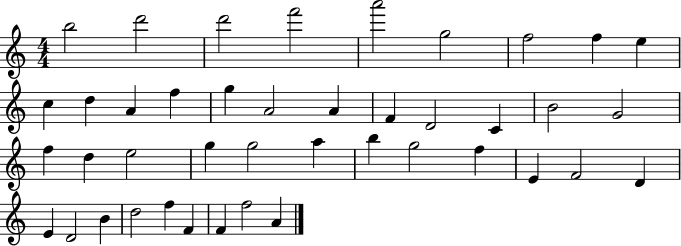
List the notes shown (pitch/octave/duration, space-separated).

B5/h D6/h D6/h F6/h A6/h G5/h F5/h F5/q E5/q C5/q D5/q A4/q F5/q G5/q A4/h A4/q F4/q D4/h C4/q B4/h G4/h F5/q D5/q E5/h G5/q G5/h A5/q B5/q G5/h F5/q E4/q F4/h D4/q E4/q D4/h B4/q D5/h F5/q F4/q F4/q F5/h A4/q